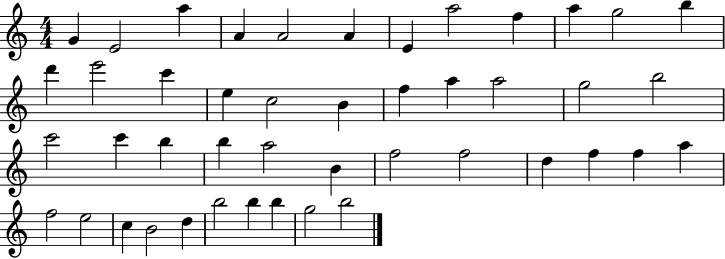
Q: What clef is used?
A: treble